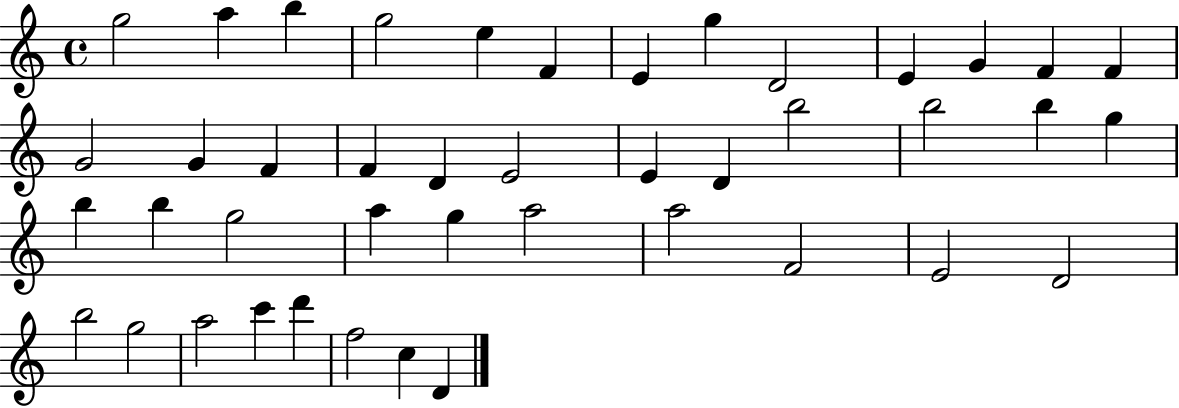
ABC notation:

X:1
T:
M:C
L:1/8
K:C
g4 a2 b2 | g4 e2 F2 | E2 g2 D4 | E2 G2 F2 F2 |
G4 G2 F2 | F2 D2 E4 | E2 D2 b4 | b4 b2 g2 |
b2 b2 g4 | a2 g2 a4 | a4 F4 | E4 D4 |
b4 g4 | a4 c'2 d'2 | f4 c2 D2 |]